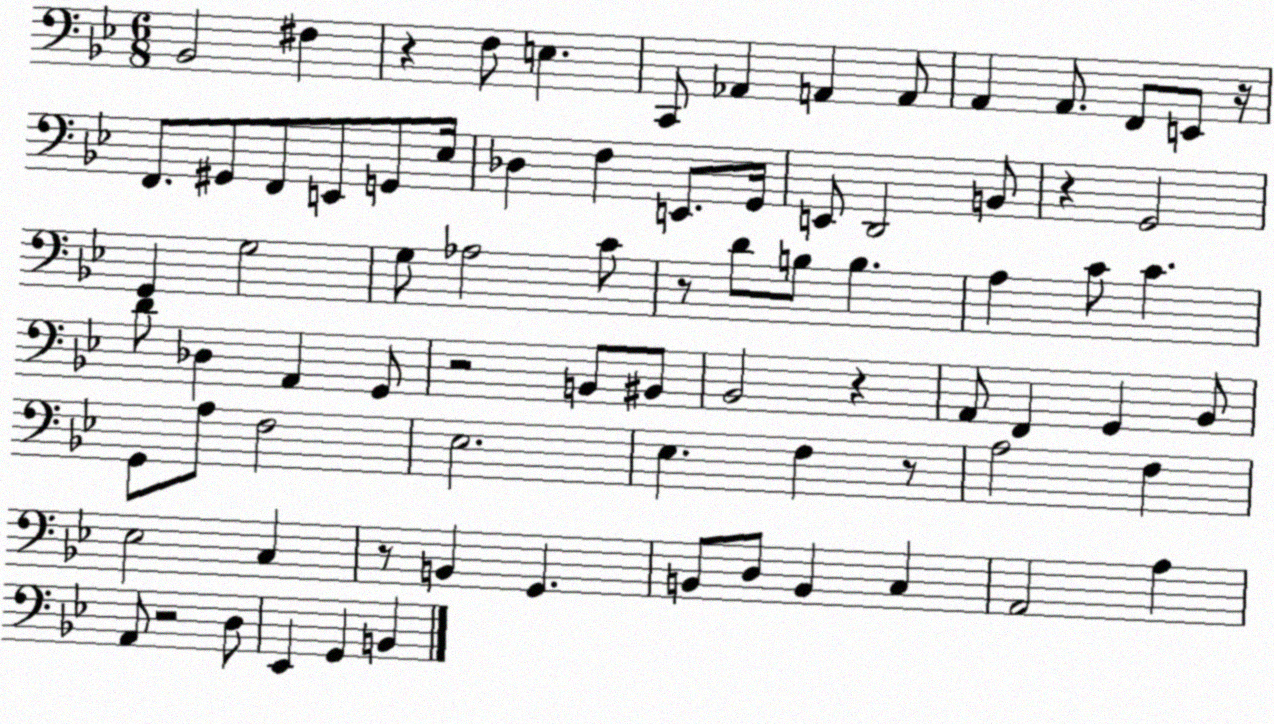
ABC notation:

X:1
T:
M:6/8
L:1/8
K:Bb clef=bass
B,,4 ^F,2 | z2 F, =E,3 | C,, _A,,2 =A,,2 =A,, | A,,2 A,,3/2 F,, =E,, z/2 |
F,,3/2 ^G,, F,, =E,, =G,, _E,/2 | _D,2 F,2 =E,,3/2 G,,/2 | =E,, D,,4 =B,, | z2 G,,4 |
G,,2 G,4 | G, _A,4 C | z D =B, =B,3 | A,2 C C3 |
D _D,2 A,,2 G,, | z4 =B,, ^B,, | B,,4 z2 | A,, F,,2 G,,2 B,, |
G,, A, F,4 | E,6 | E,3 F,2 z | A,4 F,2 |
E,4 C,2 | z =B,,2 G,,3 | =B,, D, =B,,2 C,2 | A,,4 A,2 |
A,, z4 D, | E,,2 G,,2 =B,,2 |]